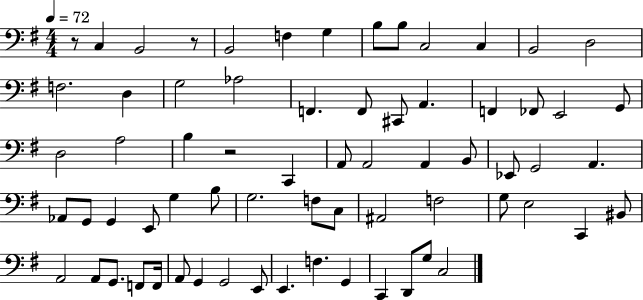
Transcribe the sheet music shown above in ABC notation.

X:1
T:
M:4/4
L:1/8
Q:1/4=72
K:G clef=bass
z C,2 B,,4 z | B,,4 =F,2 G,2 | B, B, C,4 C,2 | B,,4 D,4 |
=F,6 D,2 | G,4 _A,4 | =F,,3 =F,, ^C,, A,,3 | =F,,2 _F,, E,,4 G,, |
D,4 A,4 | B,2 z4 C,,2 | A,, A,,4 A,,2 B,, | _E,, G,,4 A,,3 |
_A,, G,, G,,2 E,, G,2 B, | G,6 =F, C, | ^A,,4 =F,4 | G, E,4 C,,2 ^B,, |
A,,4 A,, G,,3/2 =F,, =F,,/2 | A,, G,,2 G,,4 E,, | E,,3 =F,3 G,,2 | C,,2 D,, G, C,4 |]